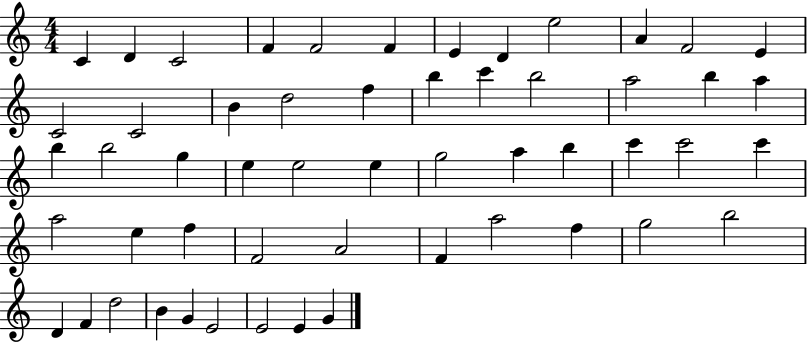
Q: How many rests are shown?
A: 0